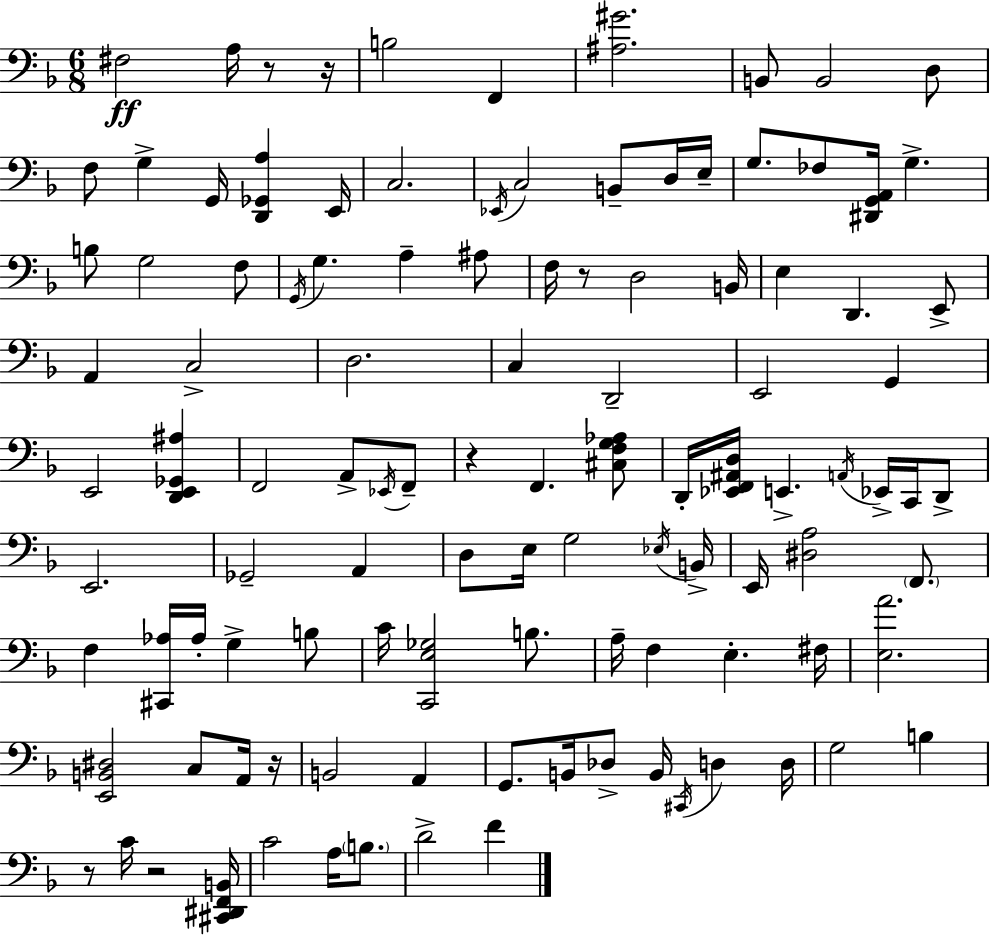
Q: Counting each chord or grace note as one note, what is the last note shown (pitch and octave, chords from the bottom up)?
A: F4